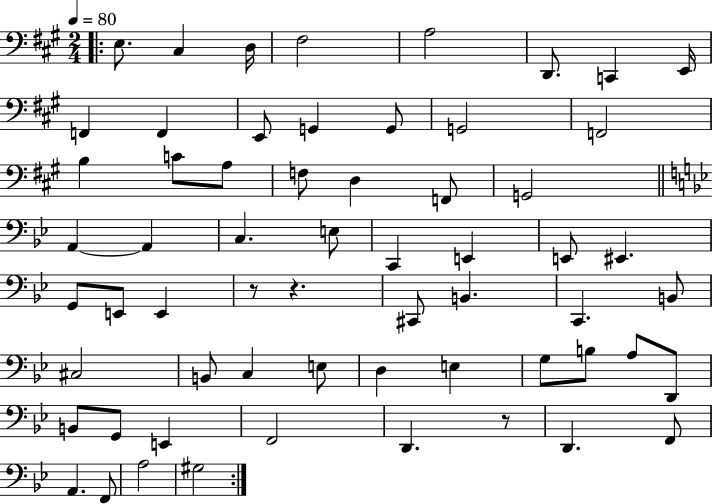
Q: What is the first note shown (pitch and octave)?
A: E3